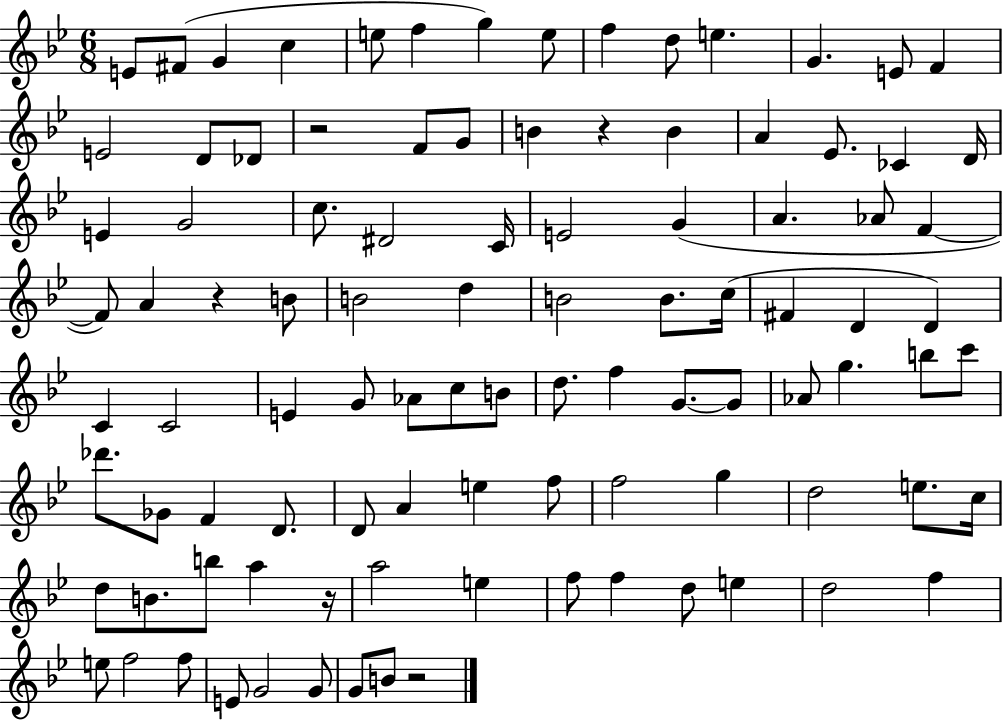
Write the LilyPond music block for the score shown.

{
  \clef treble
  \numericTimeSignature
  \time 6/8
  \key bes \major
  e'8 fis'8( g'4 c''4 | e''8 f''4 g''4) e''8 | f''4 d''8 e''4. | g'4. e'8 f'4 | \break e'2 d'8 des'8 | r2 f'8 g'8 | b'4 r4 b'4 | a'4 ees'8. ces'4 d'16 | \break e'4 g'2 | c''8. dis'2 c'16 | e'2 g'4( | a'4. aes'8 f'4~ | \break f'8) a'4 r4 b'8 | b'2 d''4 | b'2 b'8. c''16( | fis'4 d'4 d'4) | \break c'4 c'2 | e'4 g'8 aes'8 c''8 b'8 | d''8. f''4 g'8.~ g'8 | aes'8 g''4. b''8 c'''8 | \break des'''8. ges'8 f'4 d'8. | d'8 a'4 e''4 f''8 | f''2 g''4 | d''2 e''8. c''16 | \break d''8 b'8. b''8 a''4 r16 | a''2 e''4 | f''8 f''4 d''8 e''4 | d''2 f''4 | \break e''8 f''2 f''8 | e'8 g'2 g'8 | g'8 b'8 r2 | \bar "|."
}